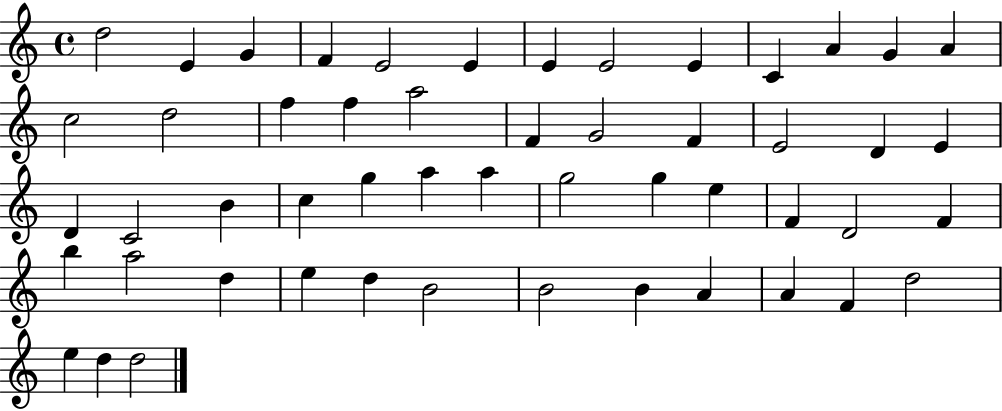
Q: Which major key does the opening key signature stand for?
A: C major